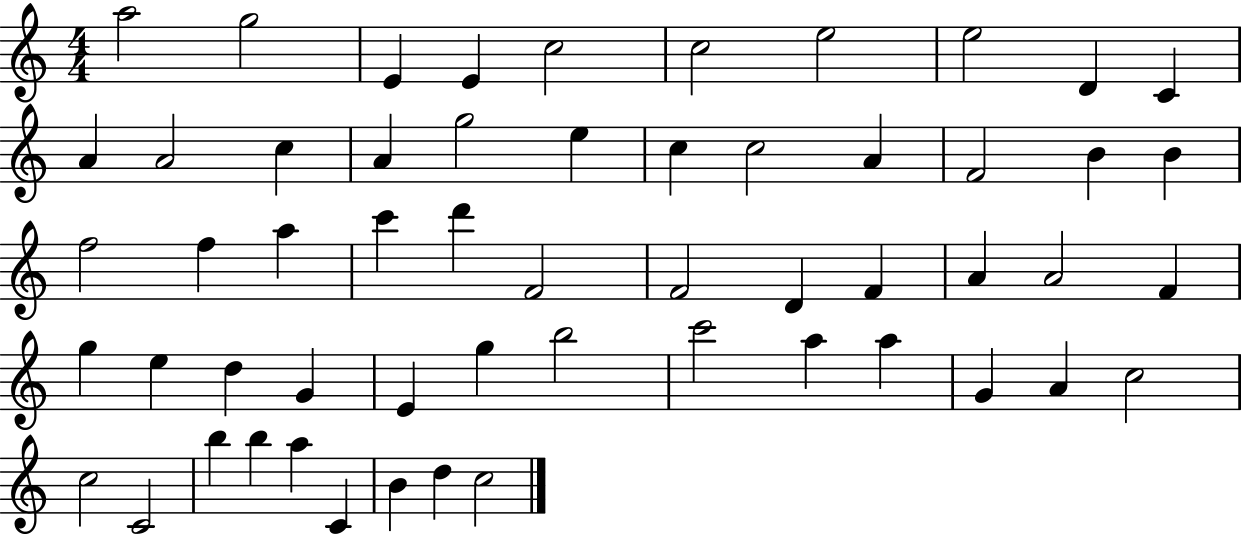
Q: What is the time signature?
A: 4/4